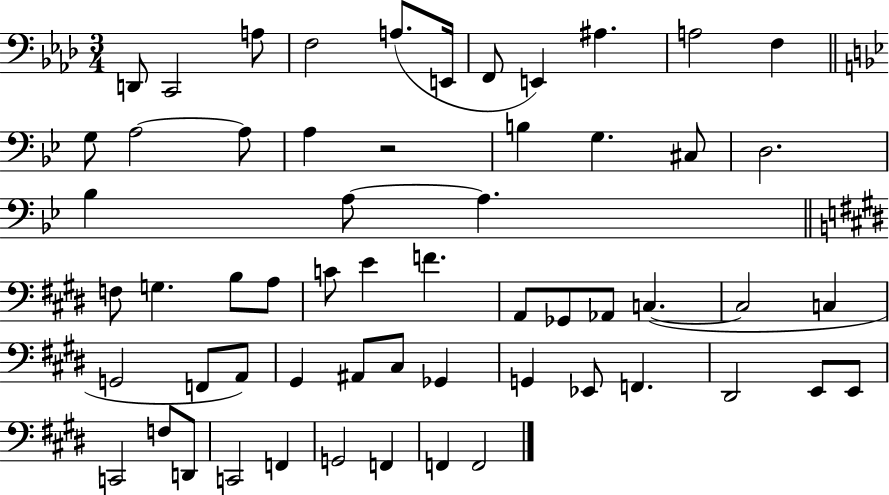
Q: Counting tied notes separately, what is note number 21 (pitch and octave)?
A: A3